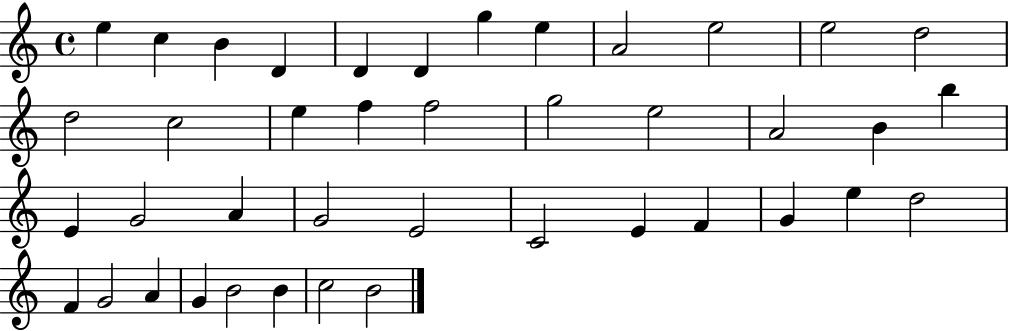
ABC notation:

X:1
T:
M:C
L:1/8
K:C
e2 c2 B2 D2 | D2 D2 g2 e2 | A4 e4 | e4 d4 |
d4 c4 | e2 f2 f4 | g4 e4 | A4 B2 b2 |
E2 G4 A2 | G4 E4 | C4 E2 F2 | G2 e2 d4 |
F2 G4 A2 | G2 B4 B2 | c4 B4 |]